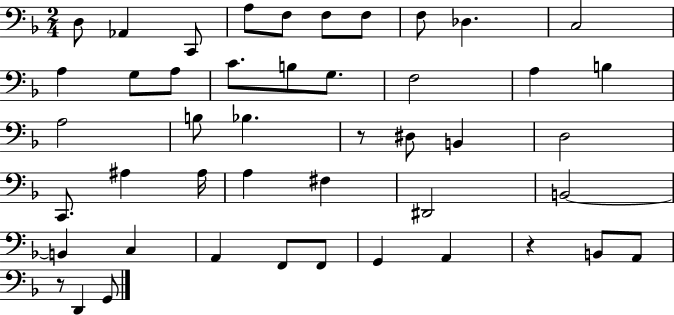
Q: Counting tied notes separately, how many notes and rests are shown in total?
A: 46